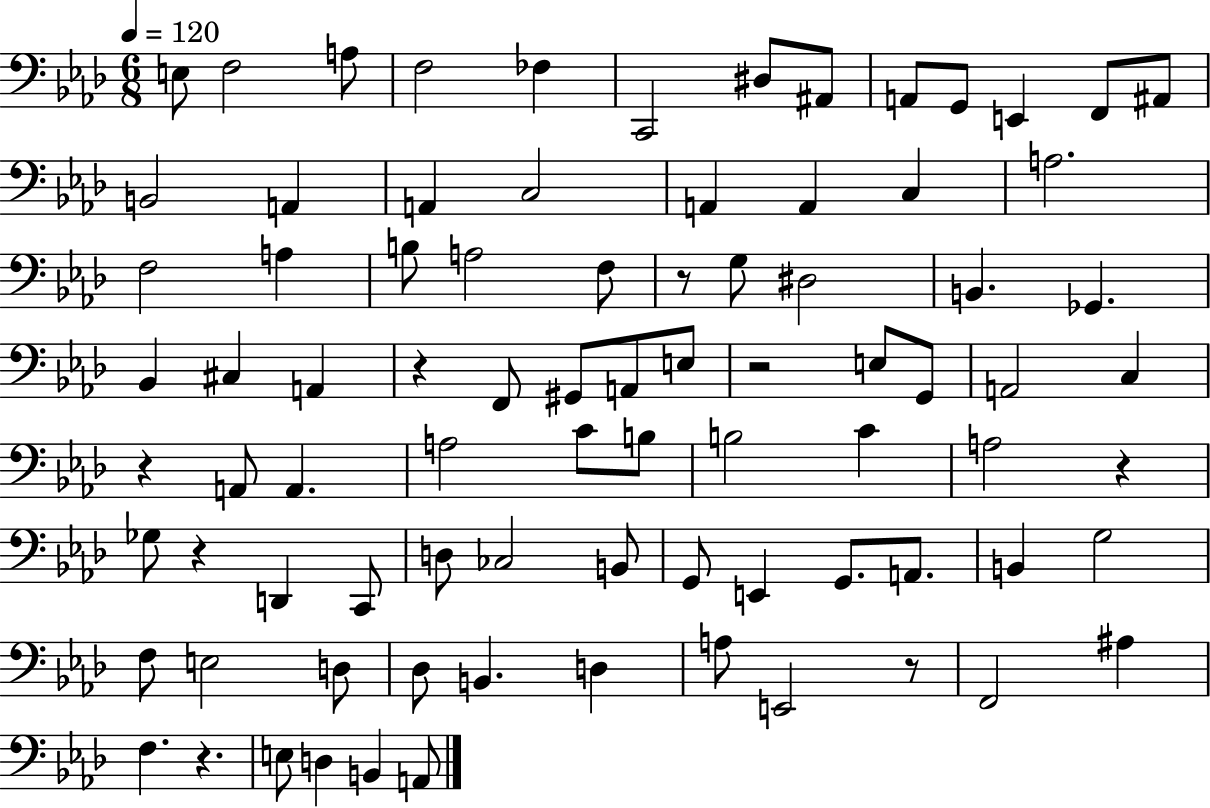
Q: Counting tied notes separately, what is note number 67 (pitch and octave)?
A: D3